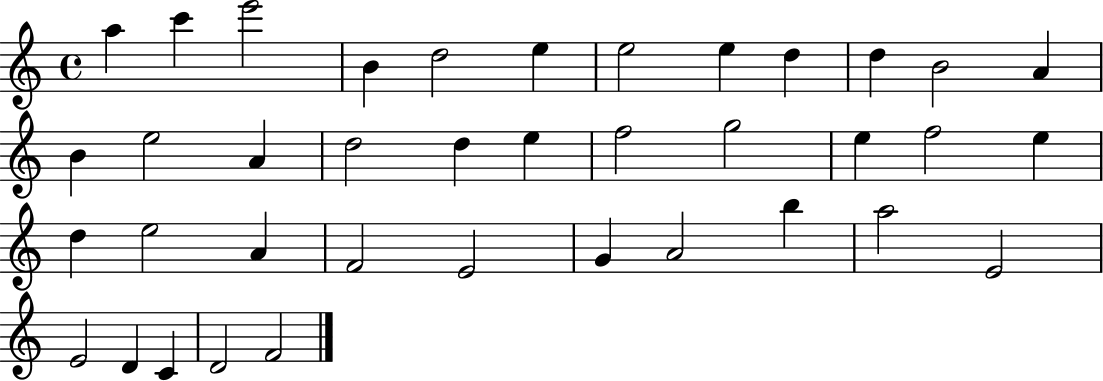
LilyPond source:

{
  \clef treble
  \time 4/4
  \defaultTimeSignature
  \key c \major
  a''4 c'''4 e'''2 | b'4 d''2 e''4 | e''2 e''4 d''4 | d''4 b'2 a'4 | \break b'4 e''2 a'4 | d''2 d''4 e''4 | f''2 g''2 | e''4 f''2 e''4 | \break d''4 e''2 a'4 | f'2 e'2 | g'4 a'2 b''4 | a''2 e'2 | \break e'2 d'4 c'4 | d'2 f'2 | \bar "|."
}